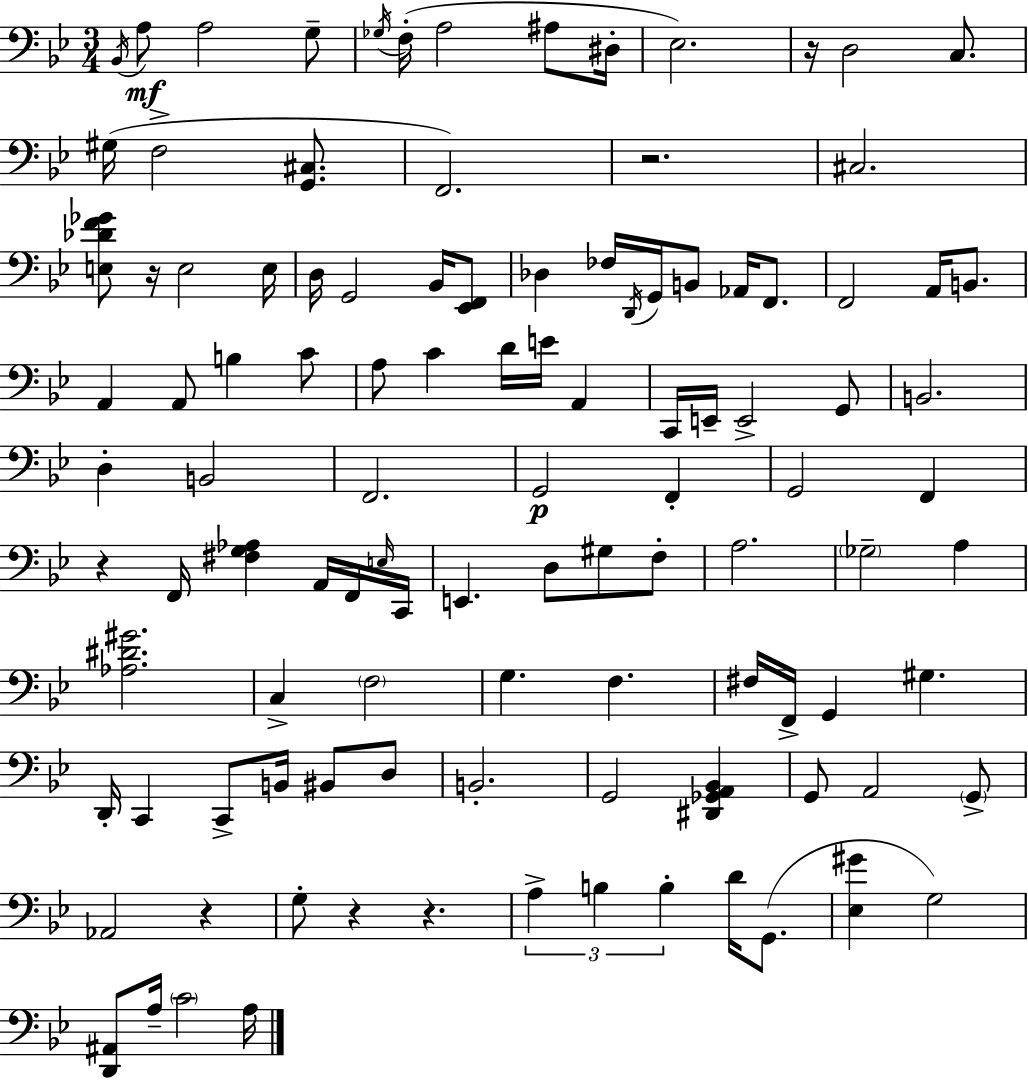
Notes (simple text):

{Bb2/s} A3/e A3/h G3/e {Gb3/s} F3/s A3/h A#3/e D#3/s Eb3/h. R/s D3/h C3/e. G#3/s F3/h [G2,C#3]/e. F2/h. R/h. C#3/h. [E3,Db4,F4,Gb4]/e R/s E3/h E3/s D3/s G2/h Bb2/s [Eb2,F2]/e Db3/q Fb3/s {D2/s} G2/s B2/e Ab2/s F2/e. F2/h A2/s B2/e. A2/q A2/e B3/q C4/e A3/e C4/q D4/s E4/s A2/q C2/s E2/s E2/h G2/e B2/h. D3/q B2/h F2/h. G2/h F2/q G2/h F2/q R/q F2/s [F#3,G3,Ab3]/q A2/s F2/s {E3/s} C2/s E2/q. D3/e G#3/e F3/e A3/h. Gb3/h A3/q [Ab3,D#4,G#4]/h. C3/q F3/h G3/q. F3/q. F#3/s F2/s G2/q G#3/q. D2/s C2/q C2/e B2/s B#2/e D3/e B2/h. G2/h [D#2,Gb2,A2,Bb2]/q G2/e A2/h G2/e Ab2/h R/q G3/e R/q R/q. 3(A3/q B3/q B3/q) D4/s G2/e. [Eb3,G#4]/q G3/h [D2,A#2]/e A3/s C4/h A3/s